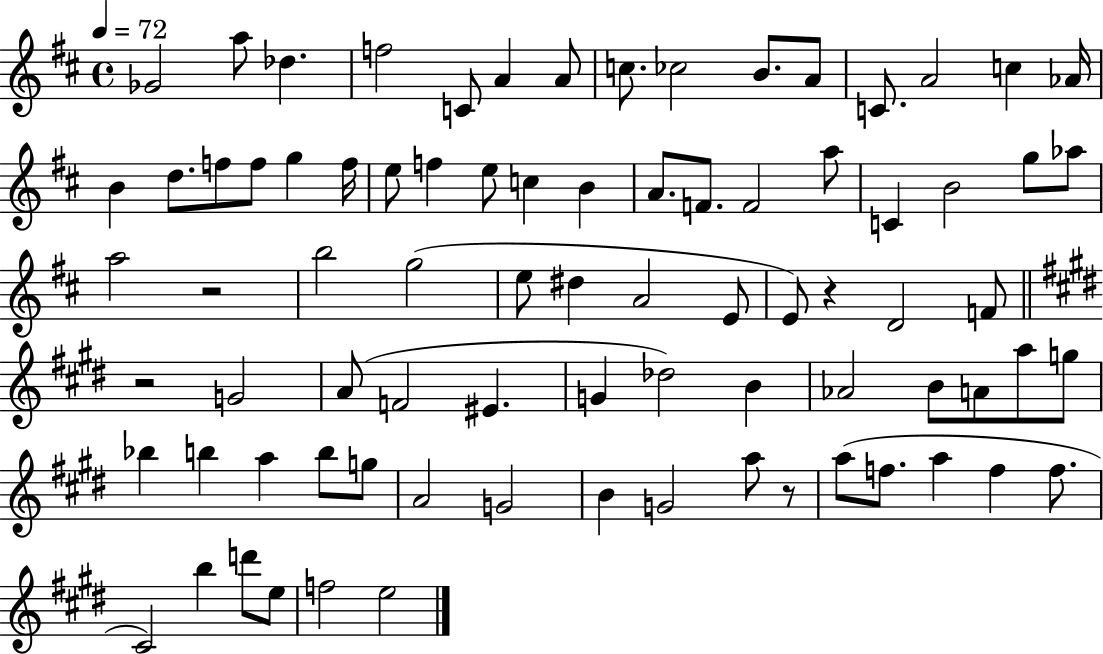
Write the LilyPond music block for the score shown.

{
  \clef treble
  \time 4/4
  \defaultTimeSignature
  \key d \major
  \tempo 4 = 72
  ges'2 a''8 des''4. | f''2 c'8 a'4 a'8 | c''8. ces''2 b'8. a'8 | c'8. a'2 c''4 aes'16 | \break b'4 d''8. f''8 f''8 g''4 f''16 | e''8 f''4 e''8 c''4 b'4 | a'8. f'8. f'2 a''8 | c'4 b'2 g''8 aes''8 | \break a''2 r2 | b''2 g''2( | e''8 dis''4 a'2 e'8 | e'8) r4 d'2 f'8 | \break \bar "||" \break \key e \major r2 g'2 | a'8( f'2 eis'4. | g'4 des''2) b'4 | aes'2 b'8 a'8 a''8 g''8 | \break bes''4 b''4 a''4 b''8 g''8 | a'2 g'2 | b'4 g'2 a''8 r8 | a''8( f''8. a''4 f''4 f''8. | \break cis'2) b''4 d'''8 e''8 | f''2 e''2 | \bar "|."
}